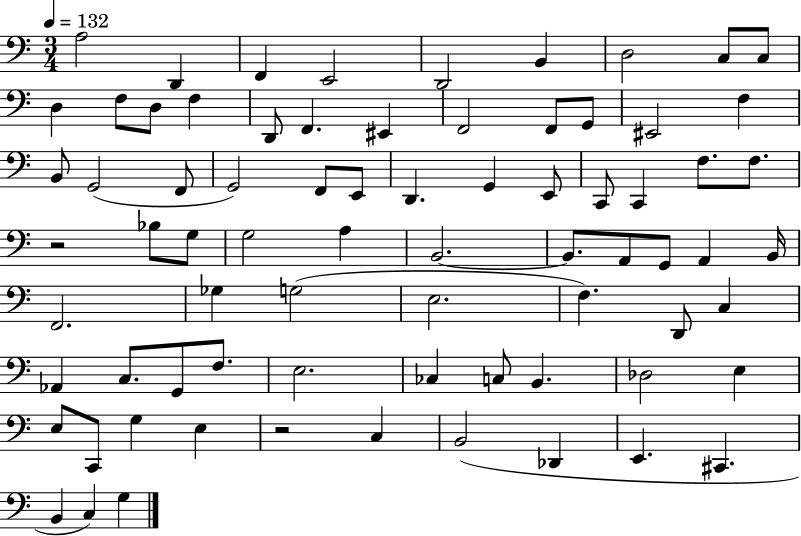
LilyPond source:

{
  \clef bass
  \numericTimeSignature
  \time 3/4
  \key c \major
  \tempo 4 = 132
  a2 d,4 | f,4 e,2 | d,2 b,4 | d2 c8 c8 | \break d4 f8 d8 f4 | d,8 f,4. eis,4 | f,2 f,8 g,8 | eis,2 f4 | \break b,8 g,2( f,8 | g,2) f,8 e,8 | d,4. g,4 e,8 | c,8 c,4 f8. f8. | \break r2 bes8 g8 | g2 a4 | b,2.~ | b,8. a,8 g,8 a,4 b,16 | \break f,2. | ges4 g2( | e2. | f4.) d,8 c4 | \break aes,4 c8. g,8 f8. | e2. | ces4 c8 b,4. | des2 e4 | \break e8 c,8 g4 e4 | r2 c4 | b,2( des,4 | e,4. cis,4. | \break b,4 c4) g4 | \bar "|."
}